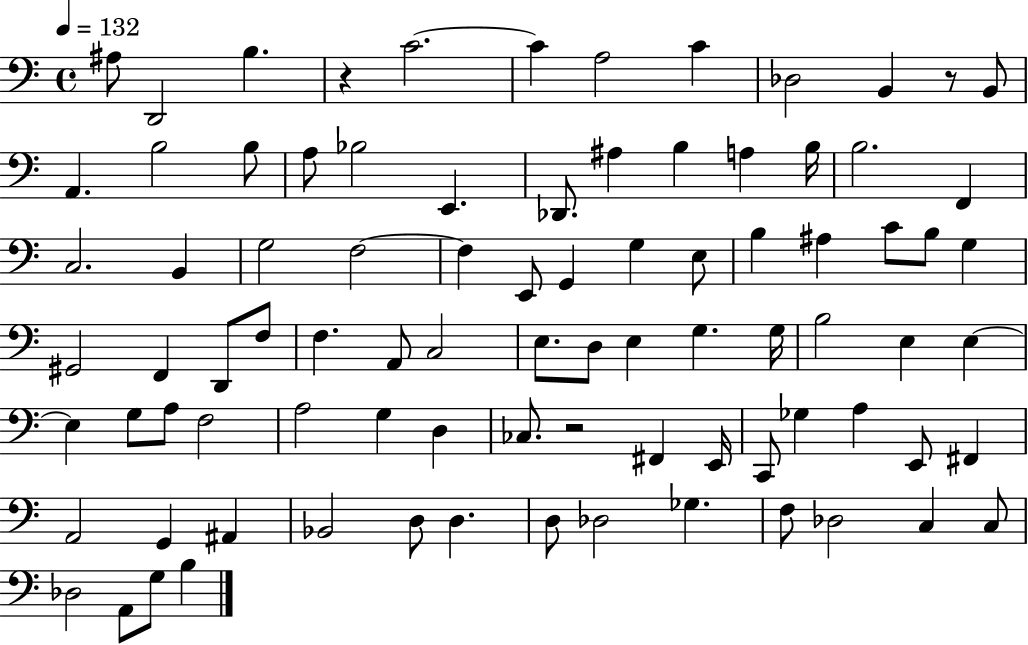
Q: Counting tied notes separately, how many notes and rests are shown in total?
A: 87